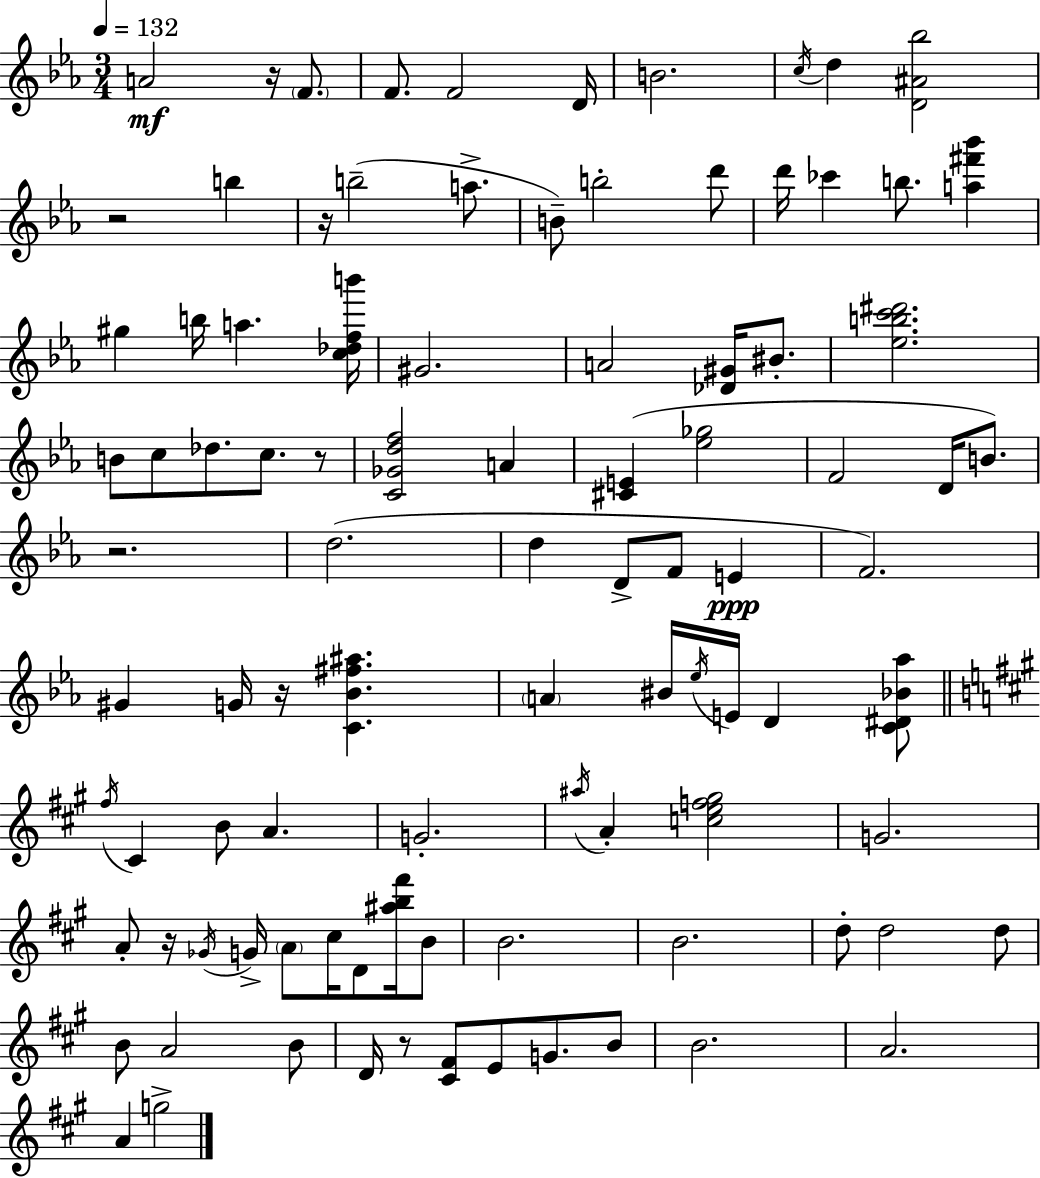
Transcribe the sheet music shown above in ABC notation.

X:1
T:
M:3/4
L:1/8
Q:1/4=132
K:Eb
!mf!=A4 z/2 F3/2 | F3/2 F4 D/2 | =B6 | {/c/2} d2 [D^Ab]4 |
z4 =b2 | z/2 (!tenuto!=b4 !accent!=a3/2 | !tenuto!=B) .=b4 d' | d'/2 _c'2 =b3/2 [=a^f'_b']2 |
^g2 =b/2 =a3 [c_df=b']/2 | ^G6 | =A4 [_D^G]/2 .^B3/2 | [e=bc'^d']6 |
=B c _d3/2 c3/2 z | [C_Gdf]4 =A2 | ([^C=E]2 [_e_g]4 | F4 D/2 =B3/2) |
z6 | (d6 | d2 !accent!D F !ppp!=E2 | F6) |
^G2 =G/2 z/2 [CB^f^a]3 | =A2 ^B/2 {/e/2} =E/2 D2 [C^D_B_a] ||
K:A
{/f/2} C2 B A3 | .=G6 | {/^a/2} .=A2 [=ce=fg]4 | =G6 |
.A z/2 {/_G/2} !accent!=G/2 A c/2 D [^abf']/2 B | B6 | B6 | .d d4 d |
B A4 B | D/2 z [CF] E =G3/2 B | B6 | A6 |
A2 !accent!=g4 |]